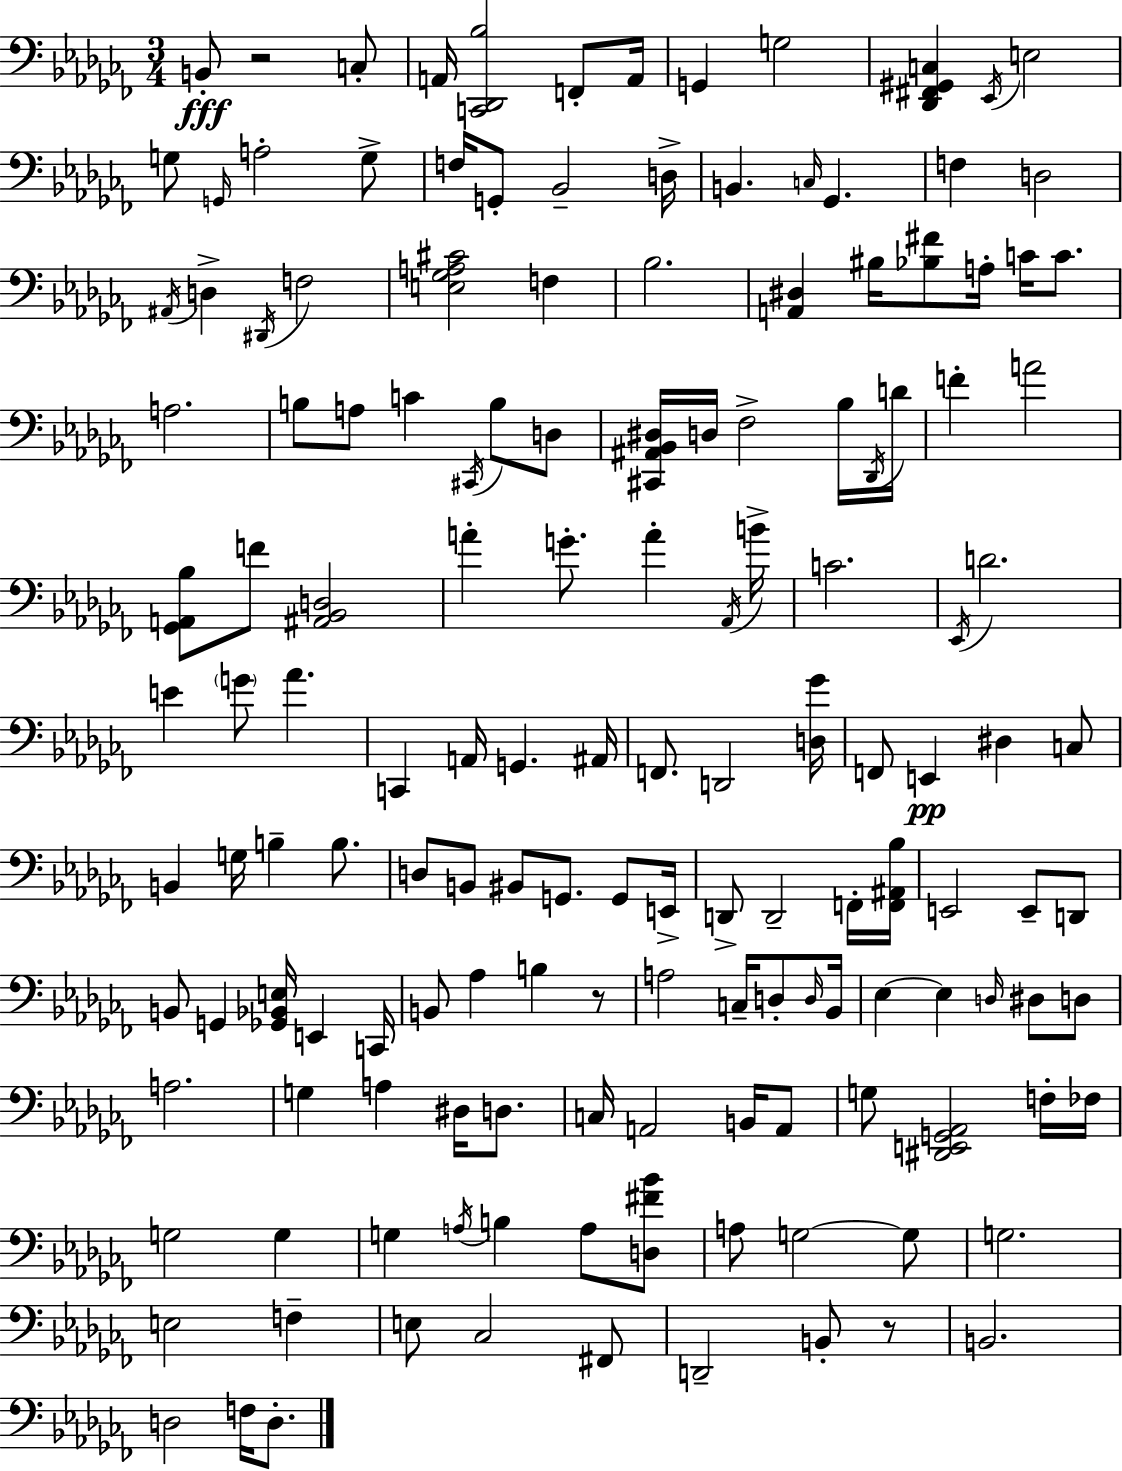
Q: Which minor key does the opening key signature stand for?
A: Ab minor